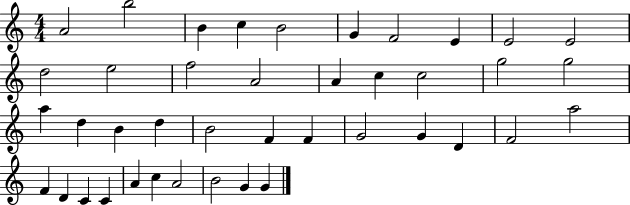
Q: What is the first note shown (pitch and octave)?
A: A4